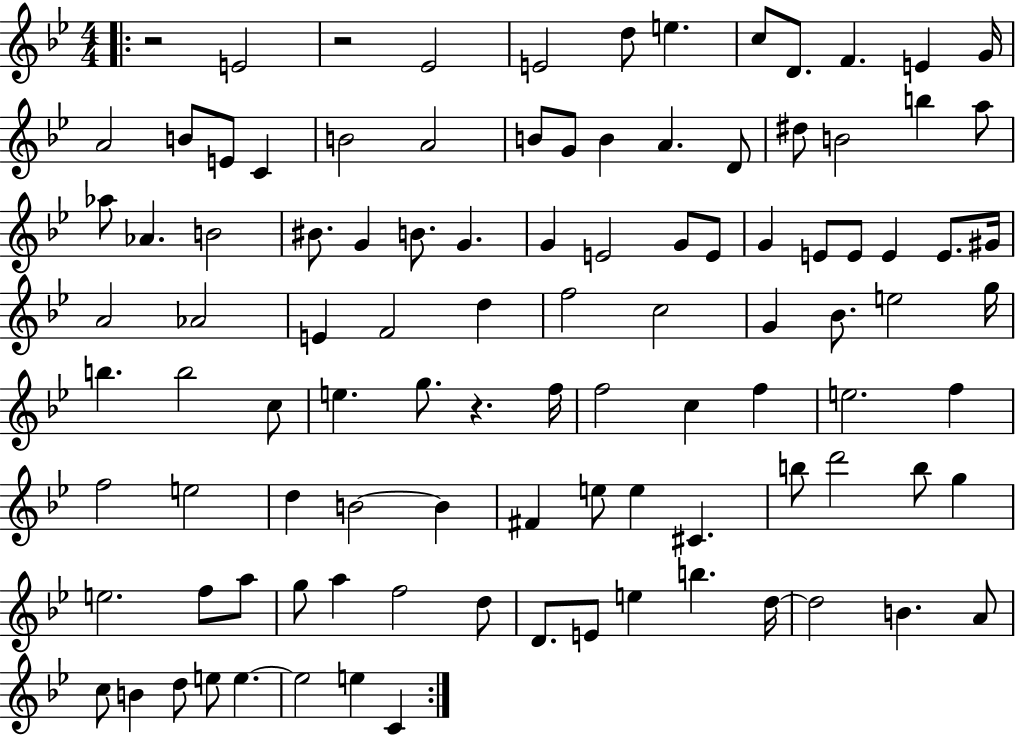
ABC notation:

X:1
T:
M:4/4
L:1/8
K:Bb
|: z4 =E4 | z4 E4 | =E4 d =e3 | c D3/2 F3 =E2 G/2 |
A4 =B =E C2 | =B4 A4 | =B G =B2 A3 D | ^d =B4 =b2 a |
_a _A3 =B4 | ^B3/2 G2 =B3/2 G3 | G2 =E4 G =E | G2 =E =E =E2 =E3/2 ^G/2 |
A4 _A4 | =E2 F4 d2 | f4 c4 | G2 B3/2 =e4 g/2 |
=b3 =b4 c | =e3 g3/2 z3 f/2 | f4 c2 f2 | =e6 f2 |
f4 =e4 | d2 =B4- =B2 | ^F2 =e =e2 ^C3 | =b d'4 =b g2 |
=e6 f a | g a2 f4 d | D3/2 =E =e2 =b3 d/2- | d4 =B3 A |
c =B2 d =e =e3- | =e4 =e2 C2 :|